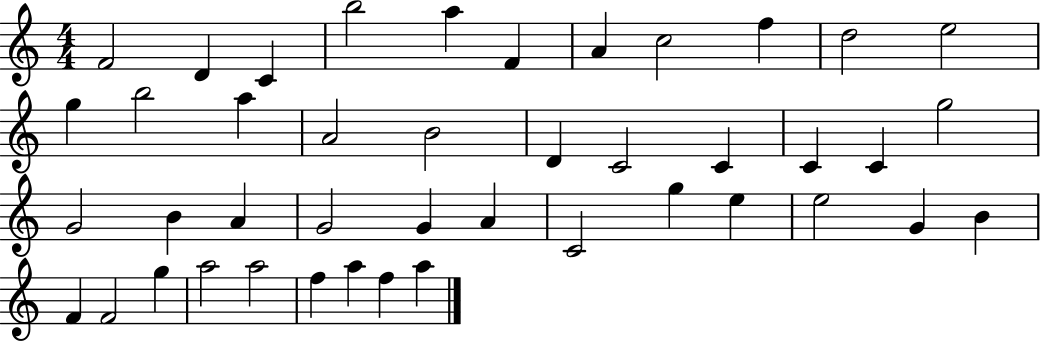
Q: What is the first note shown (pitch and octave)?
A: F4